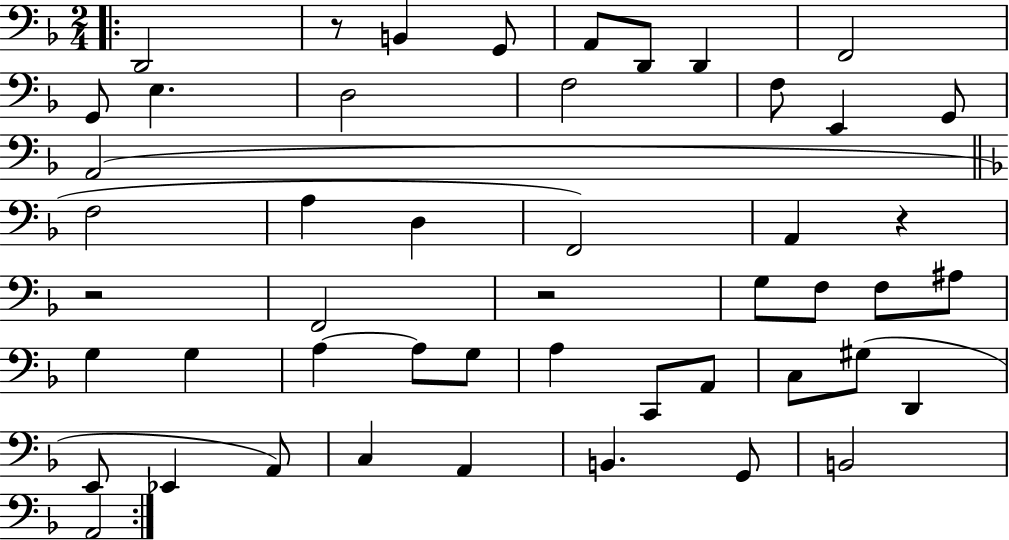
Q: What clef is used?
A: bass